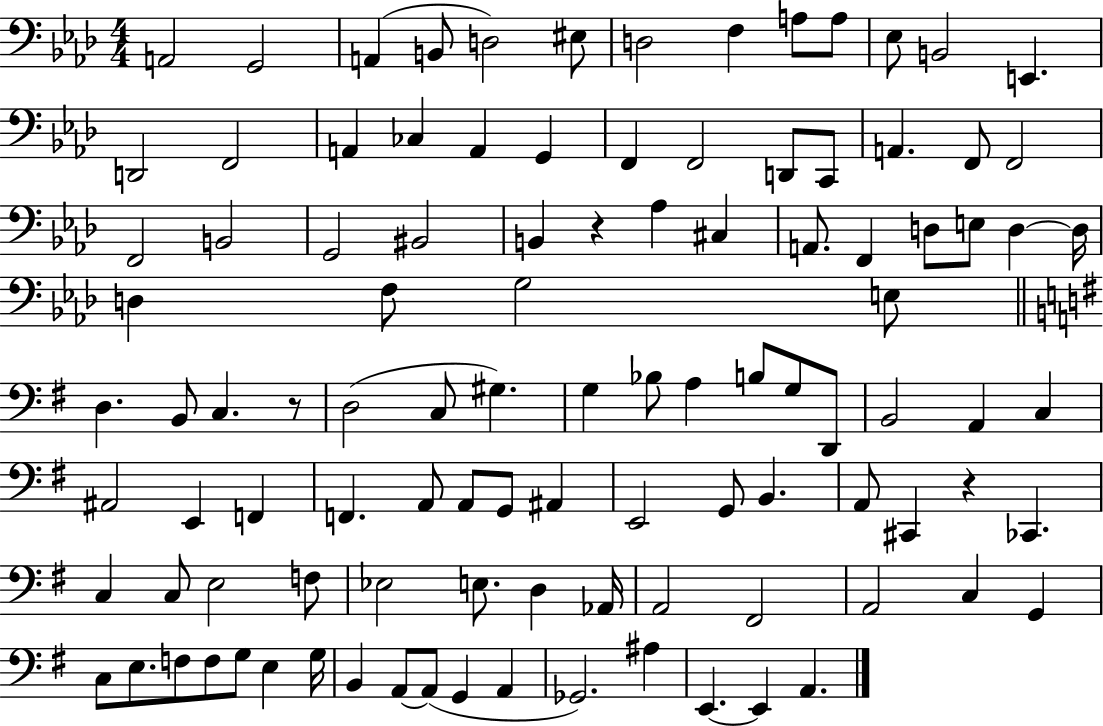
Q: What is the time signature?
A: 4/4